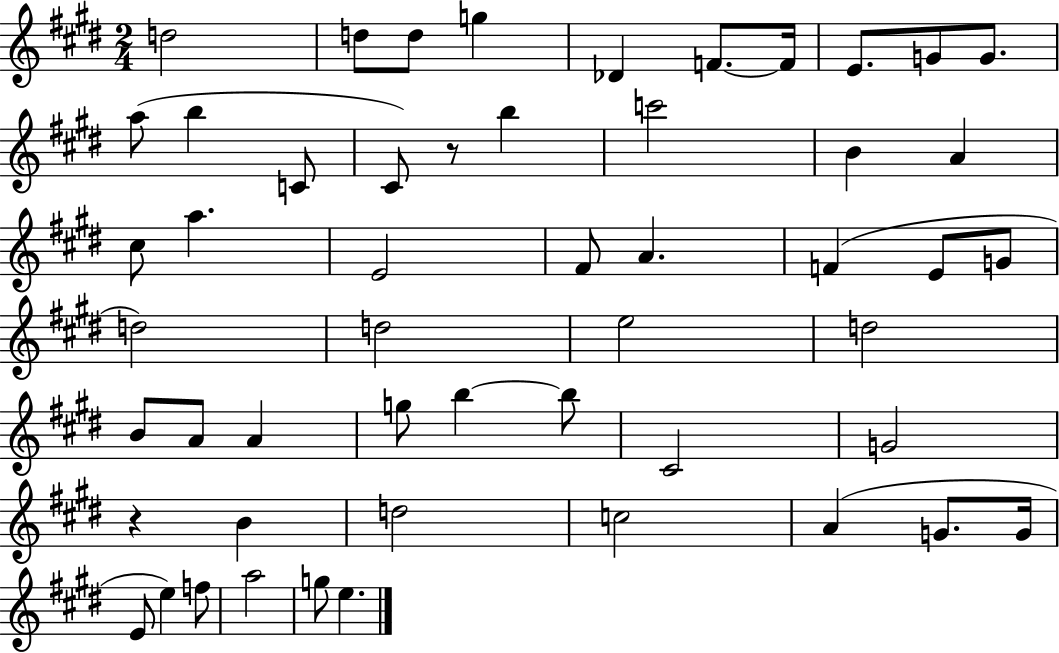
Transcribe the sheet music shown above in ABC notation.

X:1
T:
M:2/4
L:1/8
K:E
=d4 | =d =d =g2 | _D2 =F3/2- =F/2 | E3/2 =G =G3/2 |
(a b2 =C | C) z b2 | =c'4 | B2 A2 |
c a3 | E4 | F A3 | (=F2 E =G |
=d4) | =d4 | e4 | =d4 |
B A A2 | =g b2- b | C4 | =G4 |
z2 B2 | =d4 | =c4 | (A2 =G3/2 =G/2 |
E e2) =f | a4 | =g e3 |]